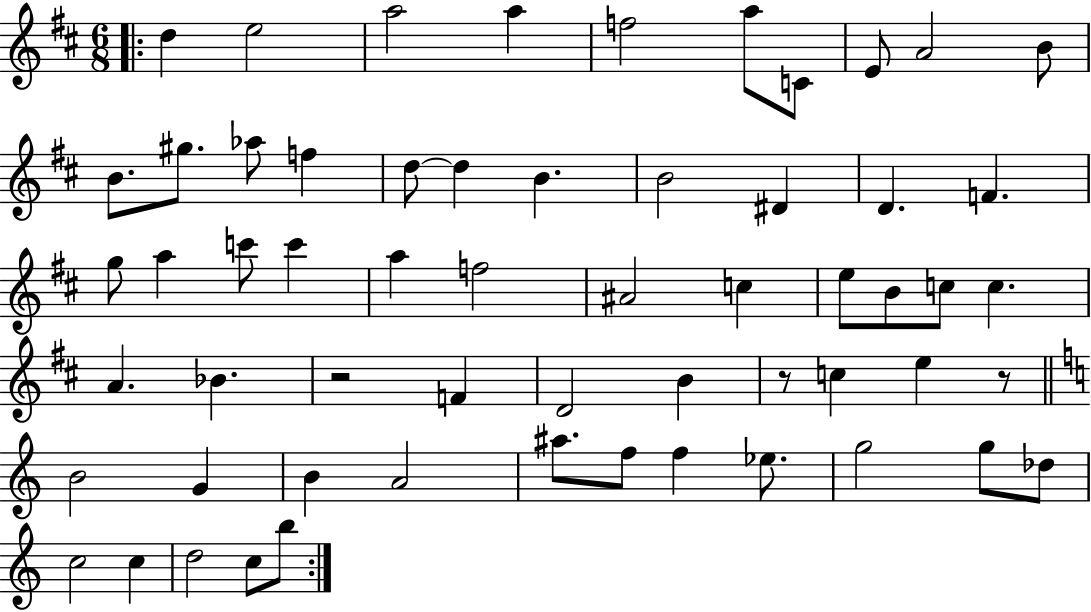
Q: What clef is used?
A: treble